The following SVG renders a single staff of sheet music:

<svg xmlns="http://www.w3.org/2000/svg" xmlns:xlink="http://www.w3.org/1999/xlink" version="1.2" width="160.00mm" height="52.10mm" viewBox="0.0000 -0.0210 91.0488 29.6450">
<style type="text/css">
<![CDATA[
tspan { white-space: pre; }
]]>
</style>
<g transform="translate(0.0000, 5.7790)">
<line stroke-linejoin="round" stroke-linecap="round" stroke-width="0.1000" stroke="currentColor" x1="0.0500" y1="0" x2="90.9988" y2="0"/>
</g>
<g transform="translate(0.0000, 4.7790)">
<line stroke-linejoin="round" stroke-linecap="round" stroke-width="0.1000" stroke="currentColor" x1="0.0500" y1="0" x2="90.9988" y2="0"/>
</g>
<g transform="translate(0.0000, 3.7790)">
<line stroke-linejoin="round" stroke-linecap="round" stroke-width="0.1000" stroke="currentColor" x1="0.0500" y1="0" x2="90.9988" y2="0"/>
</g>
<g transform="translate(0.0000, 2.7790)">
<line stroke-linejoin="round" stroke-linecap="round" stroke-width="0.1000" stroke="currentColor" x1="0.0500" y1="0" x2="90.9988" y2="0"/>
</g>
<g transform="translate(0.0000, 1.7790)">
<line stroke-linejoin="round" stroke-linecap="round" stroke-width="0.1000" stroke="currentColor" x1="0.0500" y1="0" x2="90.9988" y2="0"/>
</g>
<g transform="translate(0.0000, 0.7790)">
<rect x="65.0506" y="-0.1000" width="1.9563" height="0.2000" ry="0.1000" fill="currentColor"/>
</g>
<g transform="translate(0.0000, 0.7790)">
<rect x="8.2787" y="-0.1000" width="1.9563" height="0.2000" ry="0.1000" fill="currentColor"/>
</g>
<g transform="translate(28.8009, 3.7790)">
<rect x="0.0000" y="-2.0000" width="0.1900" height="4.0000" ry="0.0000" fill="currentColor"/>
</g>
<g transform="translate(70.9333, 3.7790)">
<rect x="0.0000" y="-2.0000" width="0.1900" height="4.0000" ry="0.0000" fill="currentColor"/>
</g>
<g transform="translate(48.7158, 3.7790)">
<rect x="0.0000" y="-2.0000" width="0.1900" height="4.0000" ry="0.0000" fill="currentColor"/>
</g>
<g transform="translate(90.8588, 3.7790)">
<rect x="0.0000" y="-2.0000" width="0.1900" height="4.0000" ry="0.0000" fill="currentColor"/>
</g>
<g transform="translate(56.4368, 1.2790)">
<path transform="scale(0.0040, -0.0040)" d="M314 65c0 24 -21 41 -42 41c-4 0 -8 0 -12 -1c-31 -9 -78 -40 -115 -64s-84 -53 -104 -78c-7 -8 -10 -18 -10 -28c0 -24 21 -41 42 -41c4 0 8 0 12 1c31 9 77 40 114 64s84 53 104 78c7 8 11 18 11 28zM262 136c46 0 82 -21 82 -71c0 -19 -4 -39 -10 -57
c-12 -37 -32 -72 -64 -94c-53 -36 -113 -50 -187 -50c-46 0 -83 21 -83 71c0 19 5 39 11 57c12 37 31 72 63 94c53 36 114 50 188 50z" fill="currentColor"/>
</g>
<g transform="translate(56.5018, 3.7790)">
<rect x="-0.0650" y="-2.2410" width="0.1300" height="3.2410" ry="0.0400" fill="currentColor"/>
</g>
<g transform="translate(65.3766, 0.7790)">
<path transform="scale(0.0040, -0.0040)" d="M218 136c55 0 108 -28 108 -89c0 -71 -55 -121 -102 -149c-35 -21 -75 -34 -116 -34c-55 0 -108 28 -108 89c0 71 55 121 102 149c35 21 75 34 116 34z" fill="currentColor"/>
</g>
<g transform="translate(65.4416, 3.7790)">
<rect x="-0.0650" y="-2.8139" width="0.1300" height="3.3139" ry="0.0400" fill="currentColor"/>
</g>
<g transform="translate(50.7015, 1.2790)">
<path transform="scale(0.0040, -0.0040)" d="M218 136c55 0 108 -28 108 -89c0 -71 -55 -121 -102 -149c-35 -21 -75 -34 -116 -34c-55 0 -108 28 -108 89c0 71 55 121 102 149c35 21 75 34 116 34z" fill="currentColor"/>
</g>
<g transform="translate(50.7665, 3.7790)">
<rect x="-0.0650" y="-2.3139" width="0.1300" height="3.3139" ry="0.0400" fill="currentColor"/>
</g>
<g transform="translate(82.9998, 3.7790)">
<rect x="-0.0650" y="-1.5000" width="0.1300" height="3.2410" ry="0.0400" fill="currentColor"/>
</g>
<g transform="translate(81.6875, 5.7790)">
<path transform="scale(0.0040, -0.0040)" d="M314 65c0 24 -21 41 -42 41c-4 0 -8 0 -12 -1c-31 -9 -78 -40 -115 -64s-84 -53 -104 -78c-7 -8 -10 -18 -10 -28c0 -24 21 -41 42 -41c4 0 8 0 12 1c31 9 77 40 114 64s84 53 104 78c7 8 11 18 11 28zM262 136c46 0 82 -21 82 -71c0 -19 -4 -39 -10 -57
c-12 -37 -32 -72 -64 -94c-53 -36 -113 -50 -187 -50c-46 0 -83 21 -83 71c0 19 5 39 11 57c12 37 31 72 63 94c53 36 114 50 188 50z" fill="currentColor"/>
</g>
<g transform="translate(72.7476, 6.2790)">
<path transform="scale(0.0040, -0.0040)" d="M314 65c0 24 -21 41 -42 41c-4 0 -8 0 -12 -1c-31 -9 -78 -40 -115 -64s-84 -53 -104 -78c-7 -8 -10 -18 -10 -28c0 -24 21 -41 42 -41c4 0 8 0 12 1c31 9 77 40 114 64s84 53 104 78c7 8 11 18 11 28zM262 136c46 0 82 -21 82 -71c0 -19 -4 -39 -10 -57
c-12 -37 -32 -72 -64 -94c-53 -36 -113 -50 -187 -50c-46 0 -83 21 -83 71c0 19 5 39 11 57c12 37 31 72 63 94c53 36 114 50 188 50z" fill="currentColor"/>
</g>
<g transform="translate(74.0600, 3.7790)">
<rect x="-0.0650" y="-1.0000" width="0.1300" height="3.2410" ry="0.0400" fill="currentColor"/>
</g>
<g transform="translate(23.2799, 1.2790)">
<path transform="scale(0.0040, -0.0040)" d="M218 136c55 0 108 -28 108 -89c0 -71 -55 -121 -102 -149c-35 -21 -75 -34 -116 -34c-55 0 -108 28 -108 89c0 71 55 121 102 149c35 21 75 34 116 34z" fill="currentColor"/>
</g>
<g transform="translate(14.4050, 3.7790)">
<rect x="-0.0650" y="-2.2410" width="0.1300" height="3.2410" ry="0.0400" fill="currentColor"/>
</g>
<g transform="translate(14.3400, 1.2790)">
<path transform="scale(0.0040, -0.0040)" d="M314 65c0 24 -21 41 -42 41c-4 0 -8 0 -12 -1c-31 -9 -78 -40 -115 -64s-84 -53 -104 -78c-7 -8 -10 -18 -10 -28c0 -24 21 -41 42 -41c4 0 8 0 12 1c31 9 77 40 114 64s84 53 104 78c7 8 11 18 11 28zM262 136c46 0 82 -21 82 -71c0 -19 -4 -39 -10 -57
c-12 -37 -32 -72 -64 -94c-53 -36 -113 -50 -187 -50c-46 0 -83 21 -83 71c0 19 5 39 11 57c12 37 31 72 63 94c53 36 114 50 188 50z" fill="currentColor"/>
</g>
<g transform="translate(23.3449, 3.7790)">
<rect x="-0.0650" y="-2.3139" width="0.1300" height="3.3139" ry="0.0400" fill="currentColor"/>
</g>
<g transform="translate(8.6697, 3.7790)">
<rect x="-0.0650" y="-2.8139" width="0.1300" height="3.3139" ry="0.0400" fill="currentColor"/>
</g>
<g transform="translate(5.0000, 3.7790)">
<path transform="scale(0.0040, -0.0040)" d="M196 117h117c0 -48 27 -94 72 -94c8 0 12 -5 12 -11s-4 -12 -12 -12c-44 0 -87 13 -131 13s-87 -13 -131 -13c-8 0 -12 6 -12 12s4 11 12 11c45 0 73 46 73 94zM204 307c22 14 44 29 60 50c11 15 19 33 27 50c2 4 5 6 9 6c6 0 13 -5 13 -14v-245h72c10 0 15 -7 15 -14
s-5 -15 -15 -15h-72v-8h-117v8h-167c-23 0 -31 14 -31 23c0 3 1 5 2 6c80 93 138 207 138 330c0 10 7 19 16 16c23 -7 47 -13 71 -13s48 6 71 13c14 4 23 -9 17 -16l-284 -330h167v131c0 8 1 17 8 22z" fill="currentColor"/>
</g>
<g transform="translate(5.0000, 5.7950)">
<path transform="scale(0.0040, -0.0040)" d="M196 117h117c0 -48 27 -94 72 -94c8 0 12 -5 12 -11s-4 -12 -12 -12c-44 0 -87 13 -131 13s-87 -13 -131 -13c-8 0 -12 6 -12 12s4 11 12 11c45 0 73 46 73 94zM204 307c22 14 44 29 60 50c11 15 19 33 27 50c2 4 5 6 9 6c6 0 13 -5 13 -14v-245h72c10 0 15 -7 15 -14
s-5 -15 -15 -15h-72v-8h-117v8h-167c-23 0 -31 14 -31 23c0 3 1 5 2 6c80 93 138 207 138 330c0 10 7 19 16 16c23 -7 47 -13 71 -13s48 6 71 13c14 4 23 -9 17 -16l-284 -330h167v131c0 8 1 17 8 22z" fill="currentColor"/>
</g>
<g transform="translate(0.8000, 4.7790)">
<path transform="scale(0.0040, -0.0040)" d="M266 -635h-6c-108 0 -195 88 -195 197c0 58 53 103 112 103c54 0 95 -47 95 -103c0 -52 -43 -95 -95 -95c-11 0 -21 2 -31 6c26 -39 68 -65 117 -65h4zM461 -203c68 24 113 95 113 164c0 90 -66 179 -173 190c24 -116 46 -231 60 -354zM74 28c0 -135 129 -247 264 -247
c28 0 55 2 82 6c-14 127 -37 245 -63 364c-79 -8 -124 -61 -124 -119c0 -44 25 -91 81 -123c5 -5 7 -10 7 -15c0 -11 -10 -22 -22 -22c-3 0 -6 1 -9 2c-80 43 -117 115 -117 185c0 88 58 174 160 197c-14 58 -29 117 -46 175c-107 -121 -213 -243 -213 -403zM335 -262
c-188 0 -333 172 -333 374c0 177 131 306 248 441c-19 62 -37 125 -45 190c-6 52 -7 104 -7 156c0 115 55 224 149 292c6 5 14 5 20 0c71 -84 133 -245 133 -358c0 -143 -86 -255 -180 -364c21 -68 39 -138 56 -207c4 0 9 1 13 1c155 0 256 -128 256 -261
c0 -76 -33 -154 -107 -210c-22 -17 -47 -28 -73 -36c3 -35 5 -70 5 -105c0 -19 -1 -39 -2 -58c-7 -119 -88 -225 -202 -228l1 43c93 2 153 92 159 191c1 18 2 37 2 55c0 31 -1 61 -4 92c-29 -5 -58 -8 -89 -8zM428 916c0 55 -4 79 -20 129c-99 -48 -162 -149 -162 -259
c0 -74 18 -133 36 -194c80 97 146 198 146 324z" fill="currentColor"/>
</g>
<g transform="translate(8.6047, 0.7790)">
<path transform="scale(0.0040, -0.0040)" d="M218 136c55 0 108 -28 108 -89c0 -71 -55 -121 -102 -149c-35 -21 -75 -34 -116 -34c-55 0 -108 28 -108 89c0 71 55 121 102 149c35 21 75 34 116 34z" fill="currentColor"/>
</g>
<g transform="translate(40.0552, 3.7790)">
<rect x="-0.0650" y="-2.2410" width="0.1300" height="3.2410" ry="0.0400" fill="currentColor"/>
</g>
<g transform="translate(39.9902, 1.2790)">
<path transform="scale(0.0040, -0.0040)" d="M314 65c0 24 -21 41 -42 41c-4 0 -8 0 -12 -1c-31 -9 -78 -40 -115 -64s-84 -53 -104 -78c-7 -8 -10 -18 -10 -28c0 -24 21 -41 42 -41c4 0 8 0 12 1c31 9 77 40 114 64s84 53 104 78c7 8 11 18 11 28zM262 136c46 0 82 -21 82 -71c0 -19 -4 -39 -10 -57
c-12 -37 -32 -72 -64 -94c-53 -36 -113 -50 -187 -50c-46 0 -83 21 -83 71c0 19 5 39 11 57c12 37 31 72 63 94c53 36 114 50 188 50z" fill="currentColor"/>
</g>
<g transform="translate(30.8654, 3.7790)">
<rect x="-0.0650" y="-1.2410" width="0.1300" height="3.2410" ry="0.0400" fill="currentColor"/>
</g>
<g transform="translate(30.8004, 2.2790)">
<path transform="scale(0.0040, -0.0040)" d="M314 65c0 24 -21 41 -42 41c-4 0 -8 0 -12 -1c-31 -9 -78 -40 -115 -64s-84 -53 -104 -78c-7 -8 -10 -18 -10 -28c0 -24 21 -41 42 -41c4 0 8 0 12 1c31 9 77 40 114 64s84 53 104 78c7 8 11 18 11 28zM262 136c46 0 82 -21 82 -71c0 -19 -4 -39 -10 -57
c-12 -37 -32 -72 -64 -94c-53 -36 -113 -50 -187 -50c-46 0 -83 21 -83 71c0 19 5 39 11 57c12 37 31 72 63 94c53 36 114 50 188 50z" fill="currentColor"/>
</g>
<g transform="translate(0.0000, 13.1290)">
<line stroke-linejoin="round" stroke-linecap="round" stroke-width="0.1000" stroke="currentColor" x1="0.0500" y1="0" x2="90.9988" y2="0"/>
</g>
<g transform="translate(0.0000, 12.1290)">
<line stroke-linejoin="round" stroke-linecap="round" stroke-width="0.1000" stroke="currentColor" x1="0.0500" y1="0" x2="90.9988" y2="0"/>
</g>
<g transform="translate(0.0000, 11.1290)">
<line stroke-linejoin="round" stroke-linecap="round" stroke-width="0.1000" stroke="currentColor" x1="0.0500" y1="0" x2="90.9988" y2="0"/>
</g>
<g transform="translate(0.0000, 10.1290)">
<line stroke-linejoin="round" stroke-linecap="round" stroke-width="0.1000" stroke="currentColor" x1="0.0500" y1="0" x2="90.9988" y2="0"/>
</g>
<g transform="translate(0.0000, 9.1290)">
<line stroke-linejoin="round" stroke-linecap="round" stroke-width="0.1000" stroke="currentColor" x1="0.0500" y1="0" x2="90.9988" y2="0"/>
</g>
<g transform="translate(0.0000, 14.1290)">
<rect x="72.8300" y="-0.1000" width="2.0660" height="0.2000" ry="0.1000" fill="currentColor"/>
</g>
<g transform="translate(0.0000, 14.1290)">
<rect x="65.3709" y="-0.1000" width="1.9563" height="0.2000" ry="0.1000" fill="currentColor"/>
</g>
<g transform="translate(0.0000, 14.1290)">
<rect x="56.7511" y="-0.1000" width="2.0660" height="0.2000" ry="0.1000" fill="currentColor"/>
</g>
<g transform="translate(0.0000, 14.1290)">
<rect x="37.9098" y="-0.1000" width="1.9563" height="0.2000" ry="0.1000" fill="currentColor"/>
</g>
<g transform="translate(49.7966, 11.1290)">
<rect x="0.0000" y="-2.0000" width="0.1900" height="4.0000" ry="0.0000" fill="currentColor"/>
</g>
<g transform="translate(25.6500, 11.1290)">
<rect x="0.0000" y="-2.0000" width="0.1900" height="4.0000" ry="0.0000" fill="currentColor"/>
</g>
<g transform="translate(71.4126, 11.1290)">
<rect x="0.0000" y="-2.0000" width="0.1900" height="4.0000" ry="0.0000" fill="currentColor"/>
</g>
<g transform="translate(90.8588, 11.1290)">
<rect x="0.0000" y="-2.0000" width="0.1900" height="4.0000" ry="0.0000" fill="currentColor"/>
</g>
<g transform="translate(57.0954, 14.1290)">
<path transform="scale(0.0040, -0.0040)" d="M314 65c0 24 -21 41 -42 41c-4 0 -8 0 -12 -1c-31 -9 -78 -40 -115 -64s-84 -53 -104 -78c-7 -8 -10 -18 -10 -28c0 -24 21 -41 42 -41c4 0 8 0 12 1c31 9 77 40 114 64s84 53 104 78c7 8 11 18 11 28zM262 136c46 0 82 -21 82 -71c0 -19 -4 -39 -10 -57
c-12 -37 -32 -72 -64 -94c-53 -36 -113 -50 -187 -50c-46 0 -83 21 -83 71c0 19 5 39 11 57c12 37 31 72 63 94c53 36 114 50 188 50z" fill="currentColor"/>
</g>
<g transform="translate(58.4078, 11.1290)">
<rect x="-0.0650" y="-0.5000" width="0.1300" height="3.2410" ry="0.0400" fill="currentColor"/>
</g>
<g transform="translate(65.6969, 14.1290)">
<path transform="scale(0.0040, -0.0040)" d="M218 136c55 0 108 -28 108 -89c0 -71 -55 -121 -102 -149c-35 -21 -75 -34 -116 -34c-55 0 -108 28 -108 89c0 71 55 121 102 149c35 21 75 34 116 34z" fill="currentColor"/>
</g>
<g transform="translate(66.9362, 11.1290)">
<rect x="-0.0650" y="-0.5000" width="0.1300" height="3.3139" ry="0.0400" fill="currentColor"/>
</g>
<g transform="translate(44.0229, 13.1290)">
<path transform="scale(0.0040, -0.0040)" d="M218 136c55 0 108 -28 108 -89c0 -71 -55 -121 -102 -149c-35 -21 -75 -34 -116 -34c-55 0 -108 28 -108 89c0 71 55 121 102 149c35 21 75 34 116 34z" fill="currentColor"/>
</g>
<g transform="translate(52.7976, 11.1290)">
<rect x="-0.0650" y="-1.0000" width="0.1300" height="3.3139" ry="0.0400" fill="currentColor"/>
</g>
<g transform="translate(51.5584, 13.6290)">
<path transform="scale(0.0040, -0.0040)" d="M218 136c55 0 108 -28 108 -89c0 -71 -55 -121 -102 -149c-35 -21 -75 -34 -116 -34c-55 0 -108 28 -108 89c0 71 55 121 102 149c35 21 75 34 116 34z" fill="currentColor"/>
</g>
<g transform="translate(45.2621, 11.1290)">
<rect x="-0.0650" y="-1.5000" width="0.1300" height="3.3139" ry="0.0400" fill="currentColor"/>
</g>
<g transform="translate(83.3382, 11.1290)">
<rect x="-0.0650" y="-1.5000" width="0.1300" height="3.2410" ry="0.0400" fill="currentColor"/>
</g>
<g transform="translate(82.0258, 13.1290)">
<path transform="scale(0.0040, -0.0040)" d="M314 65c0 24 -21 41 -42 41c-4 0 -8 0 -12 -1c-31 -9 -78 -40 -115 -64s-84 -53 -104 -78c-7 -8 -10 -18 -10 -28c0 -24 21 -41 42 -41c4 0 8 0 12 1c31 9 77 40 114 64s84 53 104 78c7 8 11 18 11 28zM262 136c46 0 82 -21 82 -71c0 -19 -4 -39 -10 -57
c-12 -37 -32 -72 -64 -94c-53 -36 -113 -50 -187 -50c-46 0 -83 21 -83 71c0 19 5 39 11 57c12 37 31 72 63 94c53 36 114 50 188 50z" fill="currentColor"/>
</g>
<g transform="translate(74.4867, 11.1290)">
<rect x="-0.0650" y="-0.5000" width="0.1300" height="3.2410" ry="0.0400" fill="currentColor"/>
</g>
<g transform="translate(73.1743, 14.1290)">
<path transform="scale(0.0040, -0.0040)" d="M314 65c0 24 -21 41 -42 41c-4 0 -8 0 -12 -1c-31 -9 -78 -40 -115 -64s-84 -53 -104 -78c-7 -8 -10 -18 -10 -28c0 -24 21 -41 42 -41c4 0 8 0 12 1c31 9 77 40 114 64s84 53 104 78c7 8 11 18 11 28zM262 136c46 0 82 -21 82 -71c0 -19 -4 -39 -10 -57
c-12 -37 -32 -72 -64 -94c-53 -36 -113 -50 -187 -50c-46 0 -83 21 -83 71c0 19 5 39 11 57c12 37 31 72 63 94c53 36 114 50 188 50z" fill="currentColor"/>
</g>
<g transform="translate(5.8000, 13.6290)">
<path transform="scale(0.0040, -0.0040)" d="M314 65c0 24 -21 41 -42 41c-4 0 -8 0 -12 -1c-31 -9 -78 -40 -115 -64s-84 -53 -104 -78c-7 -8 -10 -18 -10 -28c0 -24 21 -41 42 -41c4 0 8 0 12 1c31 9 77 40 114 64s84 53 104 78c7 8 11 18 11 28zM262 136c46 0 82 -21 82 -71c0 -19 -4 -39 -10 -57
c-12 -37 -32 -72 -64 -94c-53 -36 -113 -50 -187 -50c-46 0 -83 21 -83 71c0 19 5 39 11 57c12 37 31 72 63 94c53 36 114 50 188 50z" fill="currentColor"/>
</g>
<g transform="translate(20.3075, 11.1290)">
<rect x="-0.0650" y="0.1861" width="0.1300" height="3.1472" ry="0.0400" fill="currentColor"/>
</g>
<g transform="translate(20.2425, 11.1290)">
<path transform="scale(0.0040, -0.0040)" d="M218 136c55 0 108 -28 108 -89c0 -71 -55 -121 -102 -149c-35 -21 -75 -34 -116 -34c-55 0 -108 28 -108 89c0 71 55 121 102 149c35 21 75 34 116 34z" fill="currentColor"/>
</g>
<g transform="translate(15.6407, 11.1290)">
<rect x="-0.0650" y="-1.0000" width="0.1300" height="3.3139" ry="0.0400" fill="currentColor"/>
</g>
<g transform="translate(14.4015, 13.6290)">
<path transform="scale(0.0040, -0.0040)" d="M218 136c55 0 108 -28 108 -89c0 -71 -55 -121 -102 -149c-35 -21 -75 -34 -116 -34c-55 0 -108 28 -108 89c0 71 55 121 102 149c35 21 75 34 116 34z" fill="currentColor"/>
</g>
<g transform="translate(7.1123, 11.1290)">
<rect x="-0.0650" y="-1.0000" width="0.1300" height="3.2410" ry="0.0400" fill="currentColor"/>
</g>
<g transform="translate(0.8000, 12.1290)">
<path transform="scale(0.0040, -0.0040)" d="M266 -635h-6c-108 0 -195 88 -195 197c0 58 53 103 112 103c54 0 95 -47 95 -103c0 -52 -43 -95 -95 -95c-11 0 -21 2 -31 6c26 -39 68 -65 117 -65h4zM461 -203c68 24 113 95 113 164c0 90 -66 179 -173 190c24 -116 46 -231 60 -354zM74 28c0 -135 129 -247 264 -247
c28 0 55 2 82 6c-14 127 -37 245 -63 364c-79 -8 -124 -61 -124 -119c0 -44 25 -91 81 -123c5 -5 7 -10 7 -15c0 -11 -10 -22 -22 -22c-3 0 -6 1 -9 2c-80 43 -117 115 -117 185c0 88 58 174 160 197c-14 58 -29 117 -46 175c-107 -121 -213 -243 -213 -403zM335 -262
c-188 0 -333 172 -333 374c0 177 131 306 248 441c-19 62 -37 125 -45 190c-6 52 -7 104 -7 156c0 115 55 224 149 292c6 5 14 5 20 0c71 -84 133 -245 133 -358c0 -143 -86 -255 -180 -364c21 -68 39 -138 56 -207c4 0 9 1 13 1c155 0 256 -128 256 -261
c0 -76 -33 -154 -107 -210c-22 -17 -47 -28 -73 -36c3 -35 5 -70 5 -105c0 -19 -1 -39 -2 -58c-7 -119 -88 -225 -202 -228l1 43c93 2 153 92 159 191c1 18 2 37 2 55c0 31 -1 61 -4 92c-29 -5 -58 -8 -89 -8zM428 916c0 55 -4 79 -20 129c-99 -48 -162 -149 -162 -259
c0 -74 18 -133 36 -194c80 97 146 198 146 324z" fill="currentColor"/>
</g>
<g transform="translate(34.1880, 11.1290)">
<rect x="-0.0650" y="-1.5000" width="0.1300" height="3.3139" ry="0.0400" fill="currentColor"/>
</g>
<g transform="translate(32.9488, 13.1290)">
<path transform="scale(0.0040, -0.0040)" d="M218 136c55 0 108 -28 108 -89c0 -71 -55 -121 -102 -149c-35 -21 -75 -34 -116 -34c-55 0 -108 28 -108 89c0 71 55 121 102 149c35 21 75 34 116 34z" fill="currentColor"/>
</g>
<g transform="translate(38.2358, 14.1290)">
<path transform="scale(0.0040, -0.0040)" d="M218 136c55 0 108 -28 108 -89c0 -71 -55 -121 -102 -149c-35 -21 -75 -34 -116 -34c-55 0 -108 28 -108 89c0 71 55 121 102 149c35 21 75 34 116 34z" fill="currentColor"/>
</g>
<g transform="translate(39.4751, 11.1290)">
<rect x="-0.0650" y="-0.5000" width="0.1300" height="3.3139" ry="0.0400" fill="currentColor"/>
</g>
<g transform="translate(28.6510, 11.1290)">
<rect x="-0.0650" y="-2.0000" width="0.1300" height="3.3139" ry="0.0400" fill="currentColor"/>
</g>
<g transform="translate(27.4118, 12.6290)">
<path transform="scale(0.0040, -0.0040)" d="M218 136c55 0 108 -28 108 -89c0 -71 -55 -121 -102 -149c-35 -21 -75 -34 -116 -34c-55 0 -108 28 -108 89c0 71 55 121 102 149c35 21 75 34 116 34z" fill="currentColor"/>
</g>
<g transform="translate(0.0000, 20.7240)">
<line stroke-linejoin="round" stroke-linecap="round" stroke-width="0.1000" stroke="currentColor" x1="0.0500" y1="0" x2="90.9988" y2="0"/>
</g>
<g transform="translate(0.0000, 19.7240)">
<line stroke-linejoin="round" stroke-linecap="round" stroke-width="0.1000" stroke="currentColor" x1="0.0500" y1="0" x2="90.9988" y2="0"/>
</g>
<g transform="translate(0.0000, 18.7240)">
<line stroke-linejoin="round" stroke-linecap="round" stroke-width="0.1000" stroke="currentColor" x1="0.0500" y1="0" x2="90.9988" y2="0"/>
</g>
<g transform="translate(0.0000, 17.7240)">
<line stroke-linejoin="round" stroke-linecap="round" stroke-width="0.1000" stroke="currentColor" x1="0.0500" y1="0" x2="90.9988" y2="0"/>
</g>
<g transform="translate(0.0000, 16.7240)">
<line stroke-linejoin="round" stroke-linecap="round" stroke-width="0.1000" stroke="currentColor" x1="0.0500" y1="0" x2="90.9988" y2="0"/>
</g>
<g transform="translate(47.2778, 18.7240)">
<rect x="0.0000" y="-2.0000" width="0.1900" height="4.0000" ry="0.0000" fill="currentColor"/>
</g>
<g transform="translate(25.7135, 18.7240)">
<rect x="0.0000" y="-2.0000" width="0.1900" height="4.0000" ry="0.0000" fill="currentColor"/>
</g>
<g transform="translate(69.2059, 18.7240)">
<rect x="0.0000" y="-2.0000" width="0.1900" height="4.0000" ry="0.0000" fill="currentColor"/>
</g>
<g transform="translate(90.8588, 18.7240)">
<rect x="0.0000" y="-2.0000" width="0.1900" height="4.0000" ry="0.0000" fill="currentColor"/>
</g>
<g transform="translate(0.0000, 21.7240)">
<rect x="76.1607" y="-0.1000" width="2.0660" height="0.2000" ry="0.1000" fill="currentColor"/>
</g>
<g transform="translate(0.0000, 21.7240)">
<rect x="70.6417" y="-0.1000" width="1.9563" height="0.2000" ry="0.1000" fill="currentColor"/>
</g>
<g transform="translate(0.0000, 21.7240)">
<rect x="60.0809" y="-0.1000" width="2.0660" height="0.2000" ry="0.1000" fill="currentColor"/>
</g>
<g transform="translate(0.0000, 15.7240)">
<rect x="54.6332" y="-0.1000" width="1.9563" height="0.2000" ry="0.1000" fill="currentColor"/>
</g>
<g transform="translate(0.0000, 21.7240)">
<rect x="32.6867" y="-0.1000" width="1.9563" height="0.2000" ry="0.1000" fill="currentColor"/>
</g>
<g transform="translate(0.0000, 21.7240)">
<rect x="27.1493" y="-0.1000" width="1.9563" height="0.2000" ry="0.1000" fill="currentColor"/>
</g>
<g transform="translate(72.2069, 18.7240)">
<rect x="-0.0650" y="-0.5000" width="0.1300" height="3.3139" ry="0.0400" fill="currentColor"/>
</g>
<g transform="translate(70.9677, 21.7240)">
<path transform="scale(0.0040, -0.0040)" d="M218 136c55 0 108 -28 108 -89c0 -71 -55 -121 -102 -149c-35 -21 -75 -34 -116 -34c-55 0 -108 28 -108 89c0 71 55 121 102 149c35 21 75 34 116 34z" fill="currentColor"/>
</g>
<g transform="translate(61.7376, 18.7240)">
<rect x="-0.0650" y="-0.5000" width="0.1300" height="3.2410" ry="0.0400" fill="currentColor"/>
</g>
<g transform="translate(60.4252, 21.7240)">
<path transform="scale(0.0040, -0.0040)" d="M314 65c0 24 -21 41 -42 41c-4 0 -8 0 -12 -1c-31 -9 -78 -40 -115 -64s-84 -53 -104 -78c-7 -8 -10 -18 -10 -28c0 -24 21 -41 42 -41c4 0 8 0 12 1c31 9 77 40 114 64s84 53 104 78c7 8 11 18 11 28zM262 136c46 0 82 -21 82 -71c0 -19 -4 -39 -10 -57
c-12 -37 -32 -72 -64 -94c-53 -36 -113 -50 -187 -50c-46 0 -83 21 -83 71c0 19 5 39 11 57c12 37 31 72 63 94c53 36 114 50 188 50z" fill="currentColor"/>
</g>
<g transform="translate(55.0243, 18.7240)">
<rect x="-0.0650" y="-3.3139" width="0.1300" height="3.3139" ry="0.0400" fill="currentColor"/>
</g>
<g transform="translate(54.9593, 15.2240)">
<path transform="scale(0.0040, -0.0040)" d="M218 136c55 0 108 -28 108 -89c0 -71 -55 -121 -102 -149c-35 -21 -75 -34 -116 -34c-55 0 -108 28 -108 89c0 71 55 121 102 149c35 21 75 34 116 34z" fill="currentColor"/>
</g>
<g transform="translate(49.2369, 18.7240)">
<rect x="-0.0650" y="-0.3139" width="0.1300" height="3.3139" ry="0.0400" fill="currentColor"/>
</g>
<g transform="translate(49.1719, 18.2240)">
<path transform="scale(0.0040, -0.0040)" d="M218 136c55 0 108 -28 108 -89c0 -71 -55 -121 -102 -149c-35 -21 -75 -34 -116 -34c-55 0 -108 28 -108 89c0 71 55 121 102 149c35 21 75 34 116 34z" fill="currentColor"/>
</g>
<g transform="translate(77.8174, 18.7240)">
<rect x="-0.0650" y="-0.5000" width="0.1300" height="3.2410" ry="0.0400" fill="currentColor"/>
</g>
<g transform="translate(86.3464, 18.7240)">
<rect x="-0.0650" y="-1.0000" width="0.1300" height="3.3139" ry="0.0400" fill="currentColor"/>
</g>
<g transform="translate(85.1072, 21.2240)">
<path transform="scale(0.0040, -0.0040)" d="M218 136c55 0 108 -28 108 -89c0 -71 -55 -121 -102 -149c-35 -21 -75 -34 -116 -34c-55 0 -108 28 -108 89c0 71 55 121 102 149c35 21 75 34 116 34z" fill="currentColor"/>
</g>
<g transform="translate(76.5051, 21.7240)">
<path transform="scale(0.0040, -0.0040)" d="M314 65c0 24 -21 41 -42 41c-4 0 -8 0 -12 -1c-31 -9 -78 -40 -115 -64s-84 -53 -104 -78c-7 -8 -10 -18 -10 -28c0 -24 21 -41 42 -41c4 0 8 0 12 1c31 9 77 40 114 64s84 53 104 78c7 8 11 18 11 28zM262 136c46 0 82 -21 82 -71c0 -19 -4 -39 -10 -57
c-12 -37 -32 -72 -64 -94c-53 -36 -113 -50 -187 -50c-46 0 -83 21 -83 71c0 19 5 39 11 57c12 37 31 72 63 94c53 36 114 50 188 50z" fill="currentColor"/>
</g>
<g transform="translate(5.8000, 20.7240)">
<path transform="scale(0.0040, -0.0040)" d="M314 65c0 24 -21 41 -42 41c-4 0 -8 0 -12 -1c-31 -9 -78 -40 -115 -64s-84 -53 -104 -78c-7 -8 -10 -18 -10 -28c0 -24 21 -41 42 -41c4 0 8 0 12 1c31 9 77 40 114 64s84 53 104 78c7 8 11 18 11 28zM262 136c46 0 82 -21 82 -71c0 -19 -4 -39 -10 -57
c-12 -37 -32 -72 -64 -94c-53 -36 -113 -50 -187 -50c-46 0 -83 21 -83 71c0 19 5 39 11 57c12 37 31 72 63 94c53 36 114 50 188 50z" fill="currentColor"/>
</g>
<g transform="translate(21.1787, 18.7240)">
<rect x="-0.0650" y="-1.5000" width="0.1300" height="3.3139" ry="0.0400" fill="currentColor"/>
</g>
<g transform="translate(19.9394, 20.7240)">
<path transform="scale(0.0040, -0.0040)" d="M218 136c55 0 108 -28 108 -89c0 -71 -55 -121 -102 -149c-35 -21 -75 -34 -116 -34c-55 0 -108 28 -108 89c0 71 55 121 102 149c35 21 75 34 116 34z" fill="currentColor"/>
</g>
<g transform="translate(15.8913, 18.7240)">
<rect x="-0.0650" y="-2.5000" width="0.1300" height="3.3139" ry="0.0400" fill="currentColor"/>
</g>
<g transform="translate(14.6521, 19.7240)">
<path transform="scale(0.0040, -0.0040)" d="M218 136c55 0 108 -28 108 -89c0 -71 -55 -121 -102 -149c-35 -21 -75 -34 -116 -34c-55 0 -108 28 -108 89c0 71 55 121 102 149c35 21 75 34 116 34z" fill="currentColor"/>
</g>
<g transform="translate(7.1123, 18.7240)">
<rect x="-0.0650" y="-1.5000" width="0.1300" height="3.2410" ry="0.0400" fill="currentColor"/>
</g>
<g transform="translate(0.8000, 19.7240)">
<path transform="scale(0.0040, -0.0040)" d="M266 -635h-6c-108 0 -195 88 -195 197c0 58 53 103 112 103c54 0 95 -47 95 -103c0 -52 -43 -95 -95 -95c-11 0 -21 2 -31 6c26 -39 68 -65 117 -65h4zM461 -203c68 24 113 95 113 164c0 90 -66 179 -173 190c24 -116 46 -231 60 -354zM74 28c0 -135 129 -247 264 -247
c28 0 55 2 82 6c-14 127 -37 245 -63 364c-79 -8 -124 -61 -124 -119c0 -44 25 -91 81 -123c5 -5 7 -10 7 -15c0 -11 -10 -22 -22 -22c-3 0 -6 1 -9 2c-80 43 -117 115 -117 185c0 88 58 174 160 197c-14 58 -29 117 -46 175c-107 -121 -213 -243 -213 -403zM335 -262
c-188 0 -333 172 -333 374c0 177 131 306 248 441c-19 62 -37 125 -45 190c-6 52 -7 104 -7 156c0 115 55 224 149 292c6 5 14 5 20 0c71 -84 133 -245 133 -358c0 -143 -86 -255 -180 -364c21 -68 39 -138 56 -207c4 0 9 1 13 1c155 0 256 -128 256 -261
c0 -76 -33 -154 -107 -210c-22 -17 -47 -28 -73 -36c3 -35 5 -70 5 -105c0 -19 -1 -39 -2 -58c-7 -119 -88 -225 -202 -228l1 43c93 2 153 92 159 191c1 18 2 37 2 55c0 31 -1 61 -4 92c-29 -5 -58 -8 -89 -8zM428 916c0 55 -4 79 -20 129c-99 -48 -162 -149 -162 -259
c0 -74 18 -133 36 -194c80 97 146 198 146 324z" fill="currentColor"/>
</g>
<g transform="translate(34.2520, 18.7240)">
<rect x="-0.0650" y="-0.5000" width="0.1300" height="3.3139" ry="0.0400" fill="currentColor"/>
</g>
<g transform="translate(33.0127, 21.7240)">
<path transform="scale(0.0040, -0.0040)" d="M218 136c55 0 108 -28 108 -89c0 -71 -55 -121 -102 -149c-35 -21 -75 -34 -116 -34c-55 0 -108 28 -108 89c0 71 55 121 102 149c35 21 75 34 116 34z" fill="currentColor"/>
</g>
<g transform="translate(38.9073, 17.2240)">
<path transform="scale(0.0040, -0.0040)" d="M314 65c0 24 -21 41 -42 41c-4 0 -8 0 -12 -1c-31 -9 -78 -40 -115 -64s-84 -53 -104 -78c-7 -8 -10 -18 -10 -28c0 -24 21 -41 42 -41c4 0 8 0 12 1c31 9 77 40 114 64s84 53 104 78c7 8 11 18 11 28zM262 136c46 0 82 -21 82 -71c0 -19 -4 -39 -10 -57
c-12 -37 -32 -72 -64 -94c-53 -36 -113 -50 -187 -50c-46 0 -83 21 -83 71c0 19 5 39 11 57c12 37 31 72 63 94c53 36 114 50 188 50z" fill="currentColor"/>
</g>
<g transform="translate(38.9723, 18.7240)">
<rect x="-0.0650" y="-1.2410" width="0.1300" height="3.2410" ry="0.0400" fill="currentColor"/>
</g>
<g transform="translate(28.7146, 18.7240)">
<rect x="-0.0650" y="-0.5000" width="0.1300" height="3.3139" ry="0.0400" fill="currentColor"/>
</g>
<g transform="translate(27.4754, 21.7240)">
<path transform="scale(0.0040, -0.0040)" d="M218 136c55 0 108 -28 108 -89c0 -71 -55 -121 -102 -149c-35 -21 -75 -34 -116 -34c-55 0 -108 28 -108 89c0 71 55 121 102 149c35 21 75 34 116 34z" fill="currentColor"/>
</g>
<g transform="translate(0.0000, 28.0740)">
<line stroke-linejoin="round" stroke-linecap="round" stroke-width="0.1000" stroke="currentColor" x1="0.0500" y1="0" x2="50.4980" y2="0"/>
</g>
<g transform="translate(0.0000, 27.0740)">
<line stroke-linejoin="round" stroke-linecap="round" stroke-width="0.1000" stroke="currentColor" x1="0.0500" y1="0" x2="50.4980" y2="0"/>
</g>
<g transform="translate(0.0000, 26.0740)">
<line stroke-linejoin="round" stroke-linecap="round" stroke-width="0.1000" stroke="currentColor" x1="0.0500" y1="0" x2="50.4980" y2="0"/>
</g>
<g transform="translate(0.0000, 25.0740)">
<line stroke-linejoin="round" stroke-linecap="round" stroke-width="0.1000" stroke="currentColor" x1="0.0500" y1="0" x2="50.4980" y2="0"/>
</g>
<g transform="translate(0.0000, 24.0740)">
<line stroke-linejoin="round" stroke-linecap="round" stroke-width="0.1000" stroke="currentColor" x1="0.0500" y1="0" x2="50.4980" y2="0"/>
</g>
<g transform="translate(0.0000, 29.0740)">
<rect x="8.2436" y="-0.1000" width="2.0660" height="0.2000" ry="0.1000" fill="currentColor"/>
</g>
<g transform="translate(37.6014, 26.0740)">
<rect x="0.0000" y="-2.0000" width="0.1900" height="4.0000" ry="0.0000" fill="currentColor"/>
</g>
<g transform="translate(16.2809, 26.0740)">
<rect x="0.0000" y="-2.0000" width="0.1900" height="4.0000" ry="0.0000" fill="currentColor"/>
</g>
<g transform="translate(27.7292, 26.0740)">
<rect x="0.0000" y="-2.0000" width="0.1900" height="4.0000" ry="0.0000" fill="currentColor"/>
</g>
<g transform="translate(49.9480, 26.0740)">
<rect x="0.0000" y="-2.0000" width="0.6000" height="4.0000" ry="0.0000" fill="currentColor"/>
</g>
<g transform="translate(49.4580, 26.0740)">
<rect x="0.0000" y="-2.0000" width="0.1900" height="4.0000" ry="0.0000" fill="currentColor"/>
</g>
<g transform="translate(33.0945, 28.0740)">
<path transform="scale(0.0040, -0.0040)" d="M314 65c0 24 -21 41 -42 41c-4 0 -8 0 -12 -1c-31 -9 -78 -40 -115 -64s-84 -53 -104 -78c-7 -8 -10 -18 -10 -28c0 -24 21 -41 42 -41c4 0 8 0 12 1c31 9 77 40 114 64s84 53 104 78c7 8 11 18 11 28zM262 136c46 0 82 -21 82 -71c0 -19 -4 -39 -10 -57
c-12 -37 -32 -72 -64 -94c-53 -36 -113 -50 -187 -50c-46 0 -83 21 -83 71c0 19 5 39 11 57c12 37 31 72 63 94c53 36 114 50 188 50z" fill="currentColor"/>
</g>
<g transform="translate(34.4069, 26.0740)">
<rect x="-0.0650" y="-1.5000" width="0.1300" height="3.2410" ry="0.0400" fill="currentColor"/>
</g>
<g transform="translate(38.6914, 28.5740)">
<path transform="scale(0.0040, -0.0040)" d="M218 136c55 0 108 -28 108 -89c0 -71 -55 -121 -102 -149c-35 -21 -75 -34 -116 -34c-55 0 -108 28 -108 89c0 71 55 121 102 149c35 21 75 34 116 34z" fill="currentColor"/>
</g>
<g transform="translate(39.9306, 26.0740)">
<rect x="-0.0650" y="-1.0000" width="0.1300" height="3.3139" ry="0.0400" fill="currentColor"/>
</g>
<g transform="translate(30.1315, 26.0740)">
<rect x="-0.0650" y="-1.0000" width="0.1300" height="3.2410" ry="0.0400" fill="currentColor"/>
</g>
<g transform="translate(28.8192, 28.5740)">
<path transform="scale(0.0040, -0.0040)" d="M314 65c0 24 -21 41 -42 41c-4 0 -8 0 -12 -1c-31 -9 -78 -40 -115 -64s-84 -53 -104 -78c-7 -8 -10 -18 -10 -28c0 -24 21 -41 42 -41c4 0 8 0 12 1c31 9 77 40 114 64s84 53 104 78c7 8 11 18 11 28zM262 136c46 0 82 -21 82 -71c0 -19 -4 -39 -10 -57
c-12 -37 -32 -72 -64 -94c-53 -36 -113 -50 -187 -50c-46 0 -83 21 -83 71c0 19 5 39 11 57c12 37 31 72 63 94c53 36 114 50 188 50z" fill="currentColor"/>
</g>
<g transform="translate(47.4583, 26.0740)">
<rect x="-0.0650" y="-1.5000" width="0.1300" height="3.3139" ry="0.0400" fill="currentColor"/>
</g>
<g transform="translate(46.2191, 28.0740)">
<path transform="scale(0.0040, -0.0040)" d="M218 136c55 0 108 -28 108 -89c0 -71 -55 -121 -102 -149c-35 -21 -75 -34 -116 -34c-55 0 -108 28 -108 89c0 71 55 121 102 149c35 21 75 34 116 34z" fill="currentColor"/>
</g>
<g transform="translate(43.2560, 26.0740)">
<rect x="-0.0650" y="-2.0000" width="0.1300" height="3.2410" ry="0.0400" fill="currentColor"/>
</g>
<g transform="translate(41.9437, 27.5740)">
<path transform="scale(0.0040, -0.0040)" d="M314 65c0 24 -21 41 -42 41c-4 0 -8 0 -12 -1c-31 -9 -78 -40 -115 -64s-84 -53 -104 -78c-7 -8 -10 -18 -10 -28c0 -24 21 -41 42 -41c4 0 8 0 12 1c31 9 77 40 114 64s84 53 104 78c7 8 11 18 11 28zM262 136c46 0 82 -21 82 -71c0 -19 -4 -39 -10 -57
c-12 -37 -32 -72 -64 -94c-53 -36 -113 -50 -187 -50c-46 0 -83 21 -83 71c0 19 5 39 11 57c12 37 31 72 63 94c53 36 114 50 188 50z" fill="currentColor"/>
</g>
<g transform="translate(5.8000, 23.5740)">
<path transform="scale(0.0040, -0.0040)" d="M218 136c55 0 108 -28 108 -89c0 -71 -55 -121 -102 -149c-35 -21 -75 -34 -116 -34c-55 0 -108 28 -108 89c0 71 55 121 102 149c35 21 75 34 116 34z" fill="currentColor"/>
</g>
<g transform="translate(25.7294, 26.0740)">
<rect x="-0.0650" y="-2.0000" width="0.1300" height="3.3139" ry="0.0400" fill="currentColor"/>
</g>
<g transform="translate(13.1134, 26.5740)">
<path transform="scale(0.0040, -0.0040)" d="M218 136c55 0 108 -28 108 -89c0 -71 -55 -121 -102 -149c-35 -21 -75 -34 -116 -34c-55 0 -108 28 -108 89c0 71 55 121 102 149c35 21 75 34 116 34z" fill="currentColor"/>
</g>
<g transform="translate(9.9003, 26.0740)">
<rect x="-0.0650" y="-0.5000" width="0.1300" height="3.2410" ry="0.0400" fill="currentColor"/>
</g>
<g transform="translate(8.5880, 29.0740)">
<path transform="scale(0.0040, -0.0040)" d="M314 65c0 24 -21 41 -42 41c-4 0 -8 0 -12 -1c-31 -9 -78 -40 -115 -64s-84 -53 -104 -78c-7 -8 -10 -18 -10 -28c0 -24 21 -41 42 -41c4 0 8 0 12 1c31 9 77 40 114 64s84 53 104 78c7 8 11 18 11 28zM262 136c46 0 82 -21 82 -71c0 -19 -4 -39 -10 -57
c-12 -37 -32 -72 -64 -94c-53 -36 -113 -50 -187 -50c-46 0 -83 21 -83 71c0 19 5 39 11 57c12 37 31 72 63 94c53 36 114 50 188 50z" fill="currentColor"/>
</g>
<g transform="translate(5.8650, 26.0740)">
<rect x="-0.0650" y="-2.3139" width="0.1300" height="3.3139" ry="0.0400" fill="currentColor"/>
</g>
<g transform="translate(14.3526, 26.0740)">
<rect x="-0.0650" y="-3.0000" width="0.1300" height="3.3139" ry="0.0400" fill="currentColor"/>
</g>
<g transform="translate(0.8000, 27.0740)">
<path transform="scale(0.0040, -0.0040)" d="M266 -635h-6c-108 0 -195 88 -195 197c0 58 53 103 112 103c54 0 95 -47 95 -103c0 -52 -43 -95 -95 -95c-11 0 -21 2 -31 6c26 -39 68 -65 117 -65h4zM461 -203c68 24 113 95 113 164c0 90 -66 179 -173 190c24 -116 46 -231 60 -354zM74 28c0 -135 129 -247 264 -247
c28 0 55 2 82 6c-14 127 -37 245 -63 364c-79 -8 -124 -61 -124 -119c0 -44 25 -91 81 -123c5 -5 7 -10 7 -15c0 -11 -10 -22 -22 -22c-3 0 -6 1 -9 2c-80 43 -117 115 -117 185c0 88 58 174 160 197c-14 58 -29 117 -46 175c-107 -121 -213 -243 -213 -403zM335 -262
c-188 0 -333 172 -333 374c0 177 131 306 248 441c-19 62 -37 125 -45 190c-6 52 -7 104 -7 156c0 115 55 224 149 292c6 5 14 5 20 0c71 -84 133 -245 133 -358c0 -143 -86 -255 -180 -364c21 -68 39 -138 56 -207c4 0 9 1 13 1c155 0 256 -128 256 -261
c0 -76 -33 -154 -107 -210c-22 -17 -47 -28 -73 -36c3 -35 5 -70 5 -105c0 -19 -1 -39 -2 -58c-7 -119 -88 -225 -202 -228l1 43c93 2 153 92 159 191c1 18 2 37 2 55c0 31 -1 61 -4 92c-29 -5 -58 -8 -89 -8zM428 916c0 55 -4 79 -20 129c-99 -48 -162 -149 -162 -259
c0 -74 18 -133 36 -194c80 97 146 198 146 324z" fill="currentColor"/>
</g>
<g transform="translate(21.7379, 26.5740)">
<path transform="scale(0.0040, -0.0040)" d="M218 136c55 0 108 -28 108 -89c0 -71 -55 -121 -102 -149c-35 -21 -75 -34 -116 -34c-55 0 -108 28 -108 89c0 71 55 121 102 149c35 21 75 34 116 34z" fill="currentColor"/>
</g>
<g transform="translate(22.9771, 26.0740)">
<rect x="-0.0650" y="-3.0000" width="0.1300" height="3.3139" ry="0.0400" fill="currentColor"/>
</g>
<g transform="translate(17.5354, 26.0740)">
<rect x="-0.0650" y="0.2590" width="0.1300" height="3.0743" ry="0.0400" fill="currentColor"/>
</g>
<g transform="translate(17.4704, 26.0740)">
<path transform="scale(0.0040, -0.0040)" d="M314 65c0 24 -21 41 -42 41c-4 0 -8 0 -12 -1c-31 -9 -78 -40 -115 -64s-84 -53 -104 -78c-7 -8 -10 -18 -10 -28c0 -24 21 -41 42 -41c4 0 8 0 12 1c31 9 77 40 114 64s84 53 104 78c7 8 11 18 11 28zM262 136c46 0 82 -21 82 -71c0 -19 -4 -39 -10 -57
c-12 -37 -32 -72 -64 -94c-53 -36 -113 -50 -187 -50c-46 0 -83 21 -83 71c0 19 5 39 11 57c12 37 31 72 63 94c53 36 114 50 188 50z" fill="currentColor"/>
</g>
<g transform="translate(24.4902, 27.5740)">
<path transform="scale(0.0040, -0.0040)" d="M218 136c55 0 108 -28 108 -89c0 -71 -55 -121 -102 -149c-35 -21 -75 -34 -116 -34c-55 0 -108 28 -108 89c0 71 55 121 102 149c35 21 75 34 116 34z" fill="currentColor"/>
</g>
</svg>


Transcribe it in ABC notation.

X:1
T:
M:4/4
L:1/8
K:C
a2 g4 g2 | e4 g4 | g2 g4 a2 | D4 E4 |
D4 D2 B2 | F2 E2 C2 E2 | D2 C4 C2 | C4 E4 |
E4 G2 E2 | C2 C2 e4 | c2 b2 C4 | C2 C4 D2 |
g2 C4 A2 | B4 A2 F2 | D4 E4 | D2 F4 E2 |]